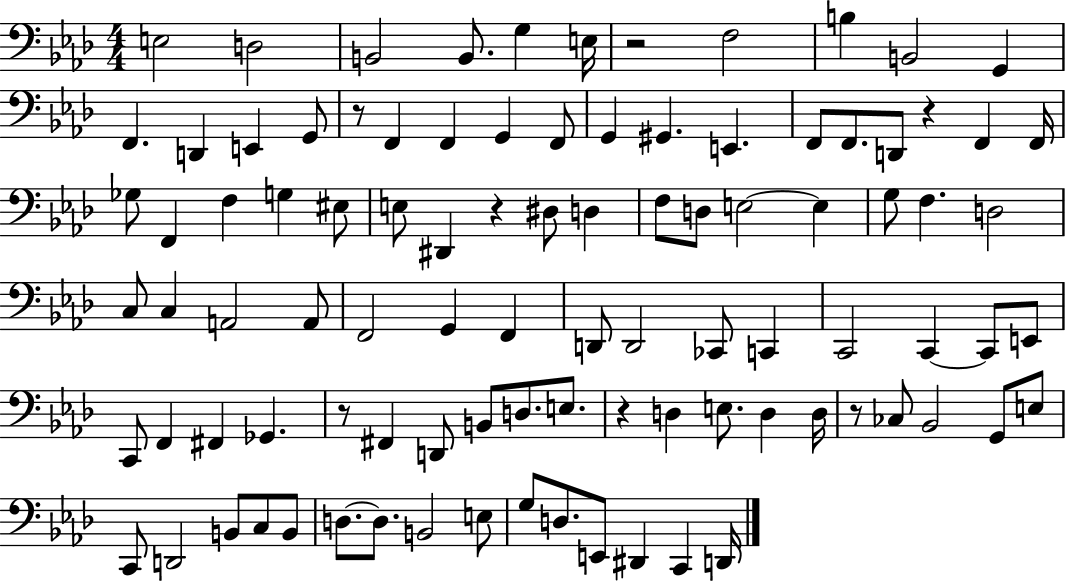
{
  \clef bass
  \numericTimeSignature
  \time 4/4
  \key aes \major
  e2 d2 | b,2 b,8. g4 e16 | r2 f2 | b4 b,2 g,4 | \break f,4. d,4 e,4 g,8 | r8 f,4 f,4 g,4 f,8 | g,4 gis,4. e,4. | f,8 f,8. d,8 r4 f,4 f,16 | \break ges8 f,4 f4 g4 eis8 | e8 dis,4 r4 dis8 d4 | f8 d8 e2~ e4 | g8 f4. d2 | \break c8 c4 a,2 a,8 | f,2 g,4 f,4 | d,8 d,2 ces,8 c,4 | c,2 c,4~ c,8 e,8 | \break c,8 f,4 fis,4 ges,4. | r8 fis,4 d,8 b,8 d8. e8. | r4 d4 e8. d4 d16 | r8 ces8 bes,2 g,8 e8 | \break c,8 d,2 b,8 c8 b,8 | d8.~ d8. b,2 e8 | g8 d8. e,8 dis,4 c,4 d,16 | \bar "|."
}